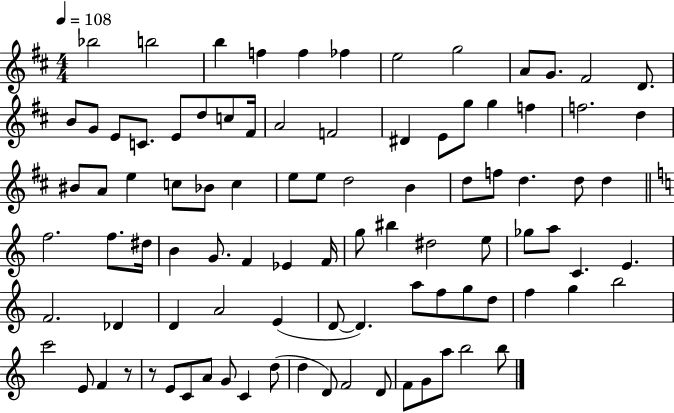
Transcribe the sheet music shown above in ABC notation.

X:1
T:
M:4/4
L:1/8
Q:1/4=108
K:D
_b4 =b4 | b2 =f2 =f2 _f2 | e4 g4 | A G3/2 F4 D3/2 |
B G E =C3/2 E d =c F/2 | A4 =F4 | ^D2 E g g2 =f2 | =f6 d2 |
^B A e2 =c _B =c2 | e e d4 B2 | d =f d3 d d2 ||
K:Am
f6 f3/2 ^d/2 | B2 G3/2 F2 _E2 F/2 | g ^b2 ^d4 e | _g a C3 E3 |
F6 _D2 | D2 A4 (E2 | D- D3) a f g d | f2 g2 b4 |
c'4 E F2 z | z E C A G C2 (d | d2 D) F4 D | F G a b4 b |]